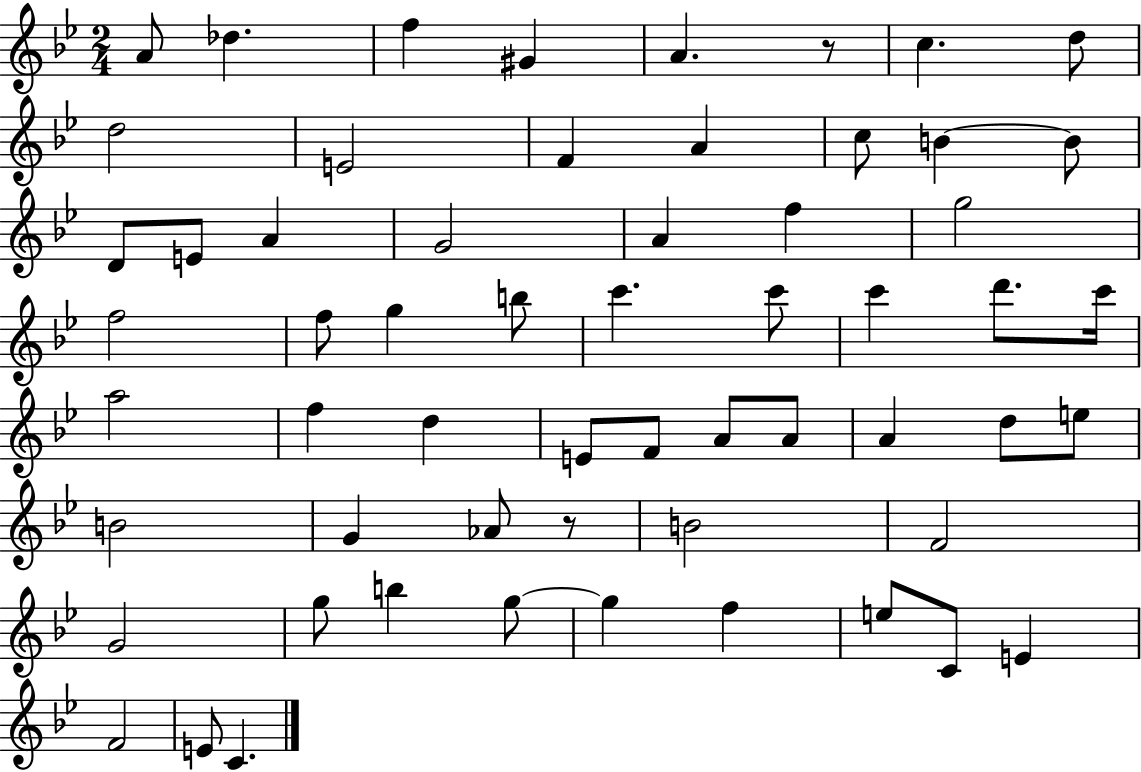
X:1
T:
M:2/4
L:1/8
K:Bb
A _d3 | f2 ^G2 | A3 z | c3 d |
d4 | =E4 | F2 A2 | c =B2- =B |
D =E A2 | G4 | A2 f2 | g4 |
f4 | f g2 =b | c'3 c' | c'2 d'3/2 c'/2 |
a4 | f2 d2 | =E F A A | A2 d =e |
=B4 | G2 _A z | =B4 | F4 |
G4 | g =b2 g- | g2 f2 | =e C =E2 |
F4 | =E C3 |]